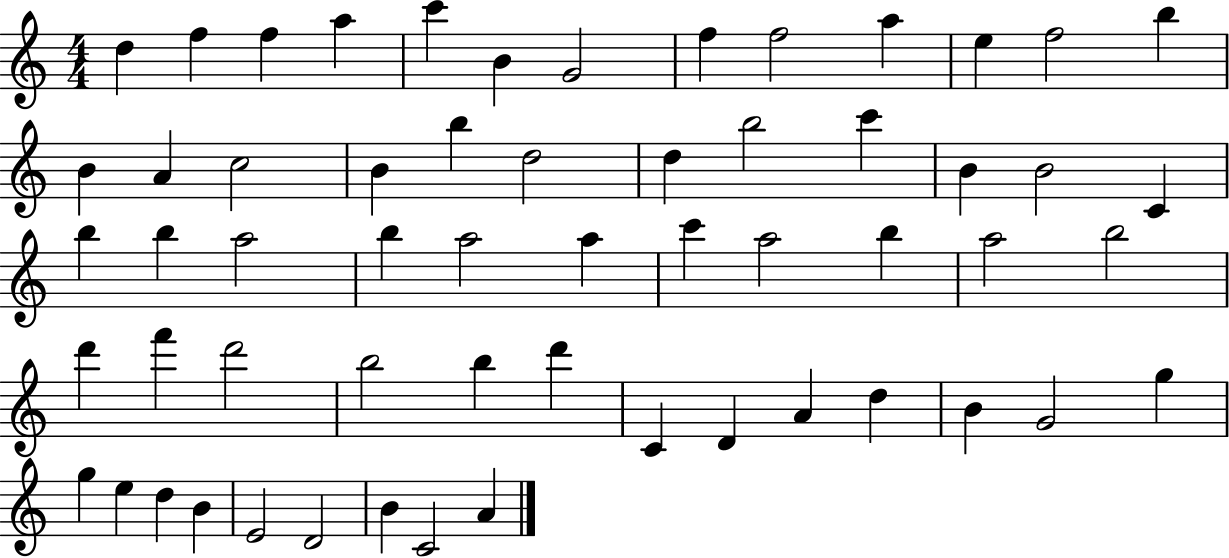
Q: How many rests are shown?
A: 0